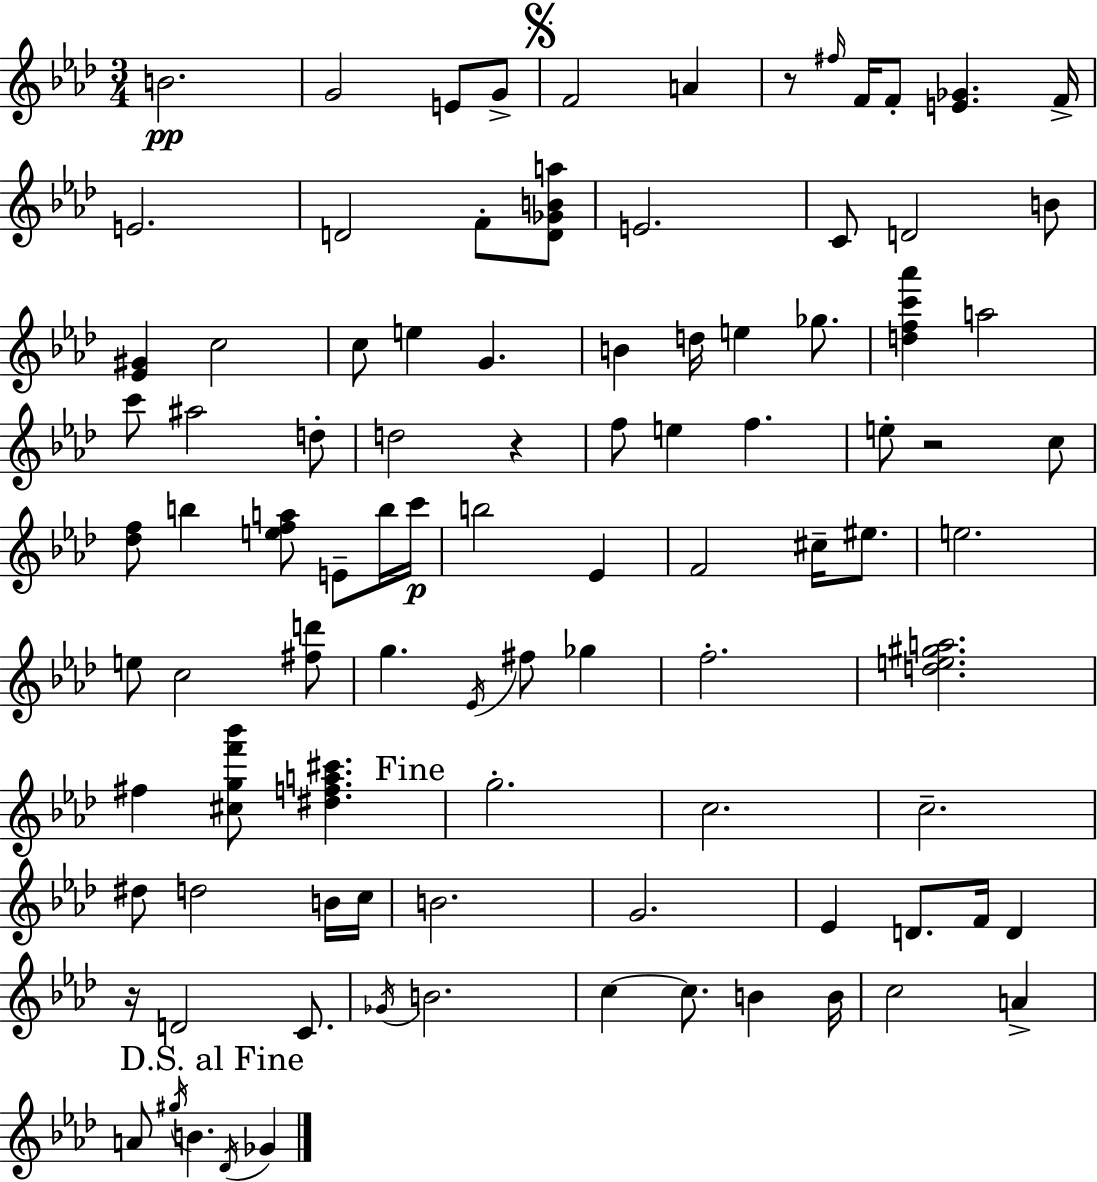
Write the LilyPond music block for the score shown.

{
  \clef treble
  \numericTimeSignature
  \time 3/4
  \key f \minor
  b'2.\pp | g'2 e'8 g'8-> | \mark \markup { \musicglyph "scripts.segno" } f'2 a'4 | r8 \grace { fis''16 } f'16 f'8-. <e' ges'>4. f'16-> | \break e'2. | d'2 f'8-. <d' ges' b' a''>8 | e'2. | c'8 d'2 b'8 | \break <ees' gis'>4 c''2 | c''8 e''4 g'4. | b'4 d''16 e''4 ges''8. | <d'' f'' c''' aes'''>4 a''2 | \break c'''8 ais''2 d''8-. | d''2 r4 | f''8 e''4 f''4. | e''8-. r2 c''8 | \break <des'' f''>8 b''4 <e'' f'' a''>8 e'8-- b''16 c'''16\p | b''2 ees'4 | f'2 cis''16-- eis''8. | e''2. | \break e''8 c''2 <fis'' d'''>8 | g''4. \acciaccatura { ees'16 } fis''8 ges''4 | f''2.-. | <d'' e'' gis'' a''>2. | \break fis''4 <cis'' g'' f''' bes'''>8 <dis'' f'' a'' cis'''>4. | \once \override Score.RehearsalMark.break-visibility = #begin-of-line-invisible \once \override Score.RehearsalMark.self-alignment-X = #RIGHT \mark "Fine" g''2.-. | c''2. | c''2.-- | \break dis''8 d''2 b'16 c''16 | b'2. | g'2. | ees'4 d'8. f'16 d'4 | \break r16 d'2 c'8. | \acciaccatura { ges'16 } b'2. | c''4~ c''8. b'4 b'16 | c''2 a'4-> | \break a'8 \acciaccatura { gis''16 } b'4. \acciaccatura { des'16 } ges'4 | \once \override Score.RehearsalMark.break-visibility = #begin-of-line-invisible \once \override Score.RehearsalMark.self-alignment-X = #RIGHT \mark "D.S. al Fine" \bar "|."
}